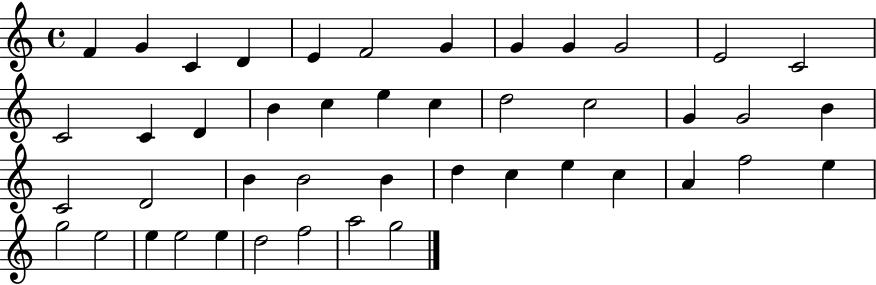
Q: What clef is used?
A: treble